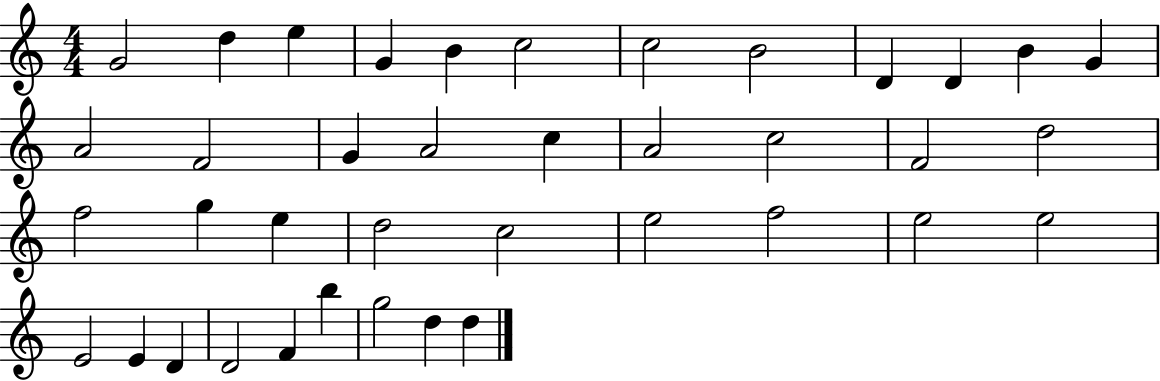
{
  \clef treble
  \numericTimeSignature
  \time 4/4
  \key c \major
  g'2 d''4 e''4 | g'4 b'4 c''2 | c''2 b'2 | d'4 d'4 b'4 g'4 | \break a'2 f'2 | g'4 a'2 c''4 | a'2 c''2 | f'2 d''2 | \break f''2 g''4 e''4 | d''2 c''2 | e''2 f''2 | e''2 e''2 | \break e'2 e'4 d'4 | d'2 f'4 b''4 | g''2 d''4 d''4 | \bar "|."
}